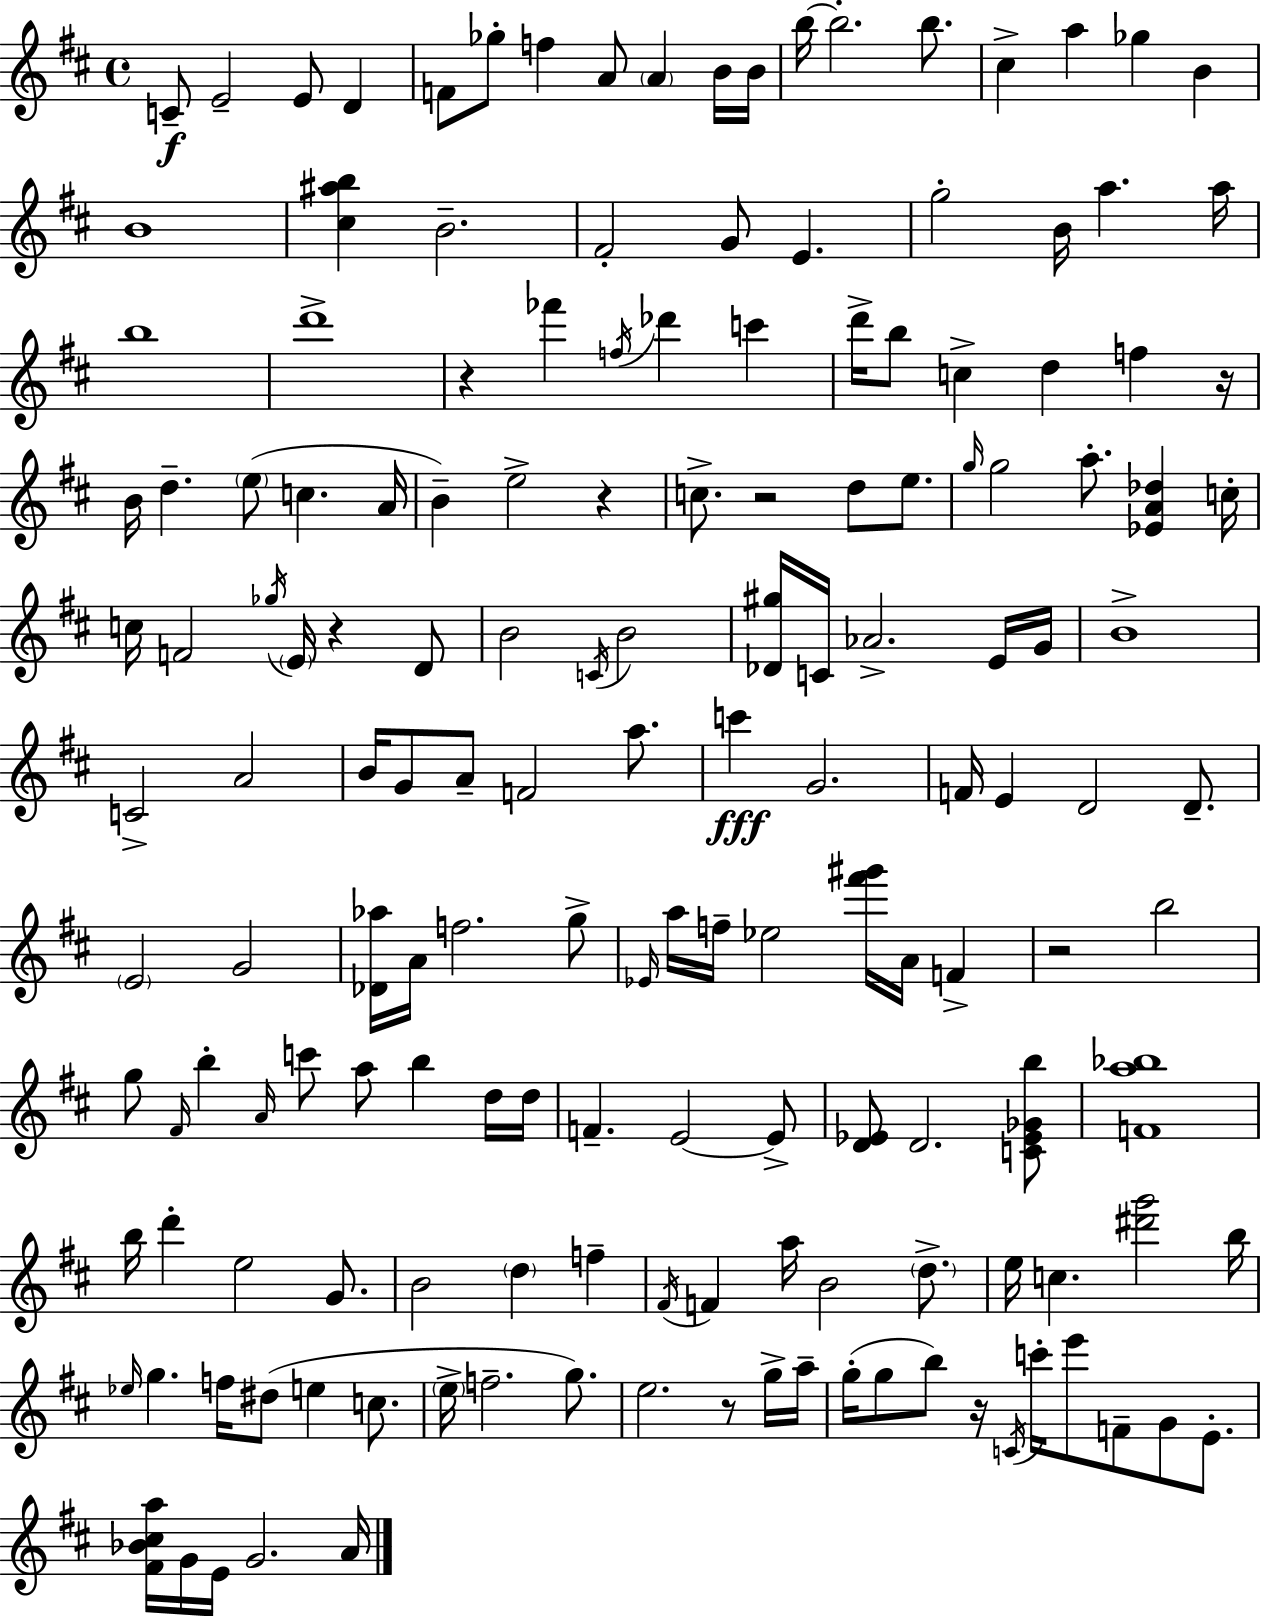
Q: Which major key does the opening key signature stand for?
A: D major